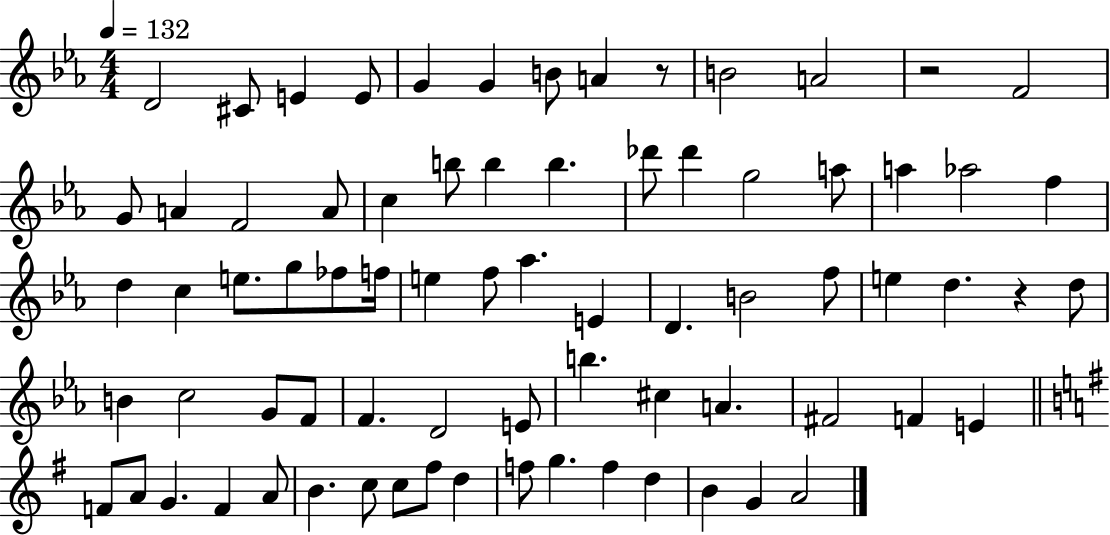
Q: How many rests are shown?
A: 3